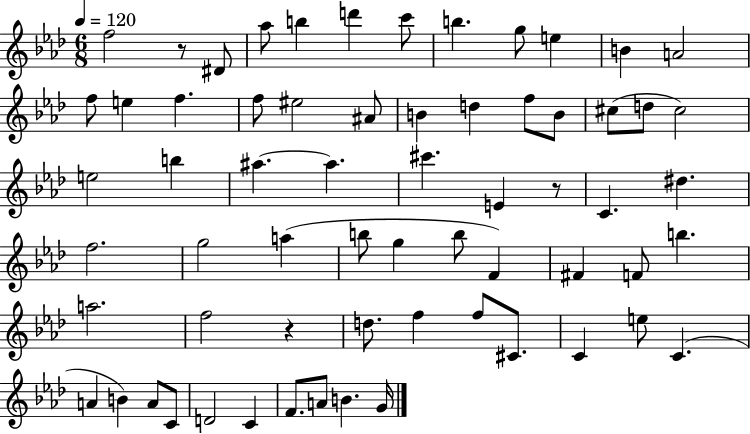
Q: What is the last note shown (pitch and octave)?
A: G4